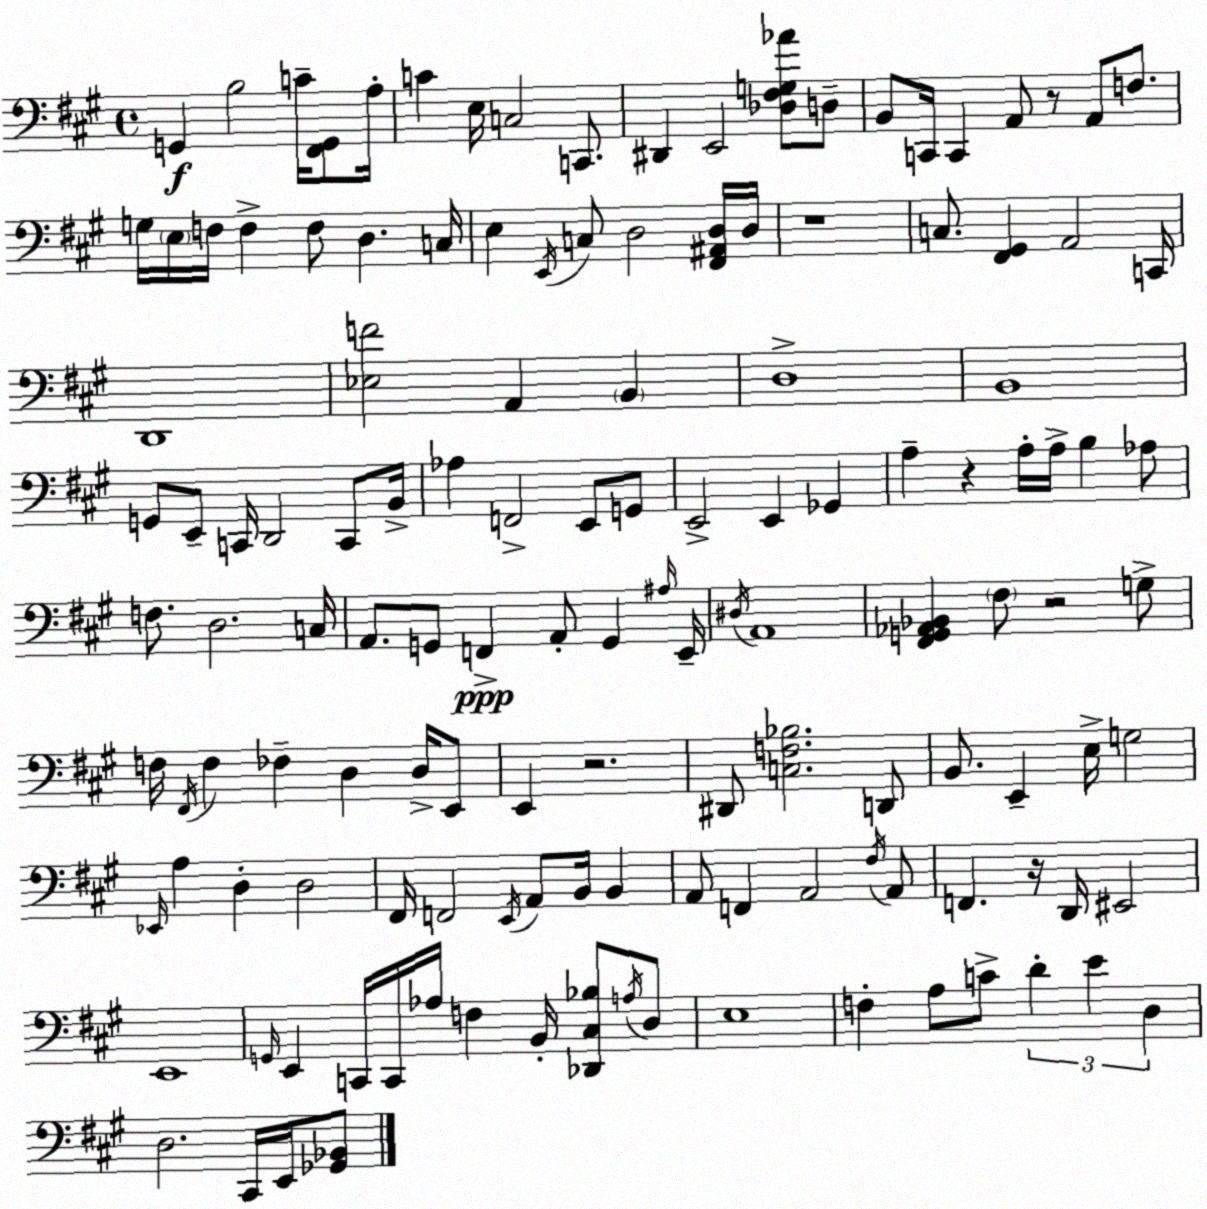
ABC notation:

X:1
T:
M:C
L:1/8
K:A clef=bass
!f!=G,,2 B,4 !tenuto!=C/2 [F,,=G,,] .A,/2 | =C2 E,/2 =C,4 =C,,3/2 | ^D,,2 E,,4 [_D,F,=G,_A] !tenuto!=D, | B,, =C,,/2 =C,,2 A,, z A,, =F,3/2 |
=G,/2 E,/2 =F,/2 !accent!=F,2 =F, D,3 =C,/2 | E,2 {/E,,/2} =C, D,4 [F,,^A,,D,]/2 D,/2 | z8 | =C,3/2 [F,,G,,]2 A,,4 =C,,/2 |
D,,8 | [_E,=F]4 A,,2 B,,2 | !accent!D,8 | B,,8 |
=G,, !tenuto!E,, =C,,/2 D,,4 =C,, !accent!B,,/2 | _A,2 !accent!=F,,4 E,, =G,, | !accent!E,,4 E,,2 _G,,2 | !tenuto!A,2 z2 .A,/2 !accent!A,/2 B,2 _A, |
=F,3/2 D,6 =C,/2 | A,,3/2 =G,, !ppp!!accent!=F,,2 .A,, =G,,2 {^A,/2} !tenuto!E,,/2 | {/^D,/2} A,,8 | [F,,=G,,_A,,_B,,]2 F, z4 !accent!=G, |
=F,/2 {/^F,,/2} =F,2 !tenuto!_F,2 D,2 !accent!D,/2 E,, | E,,2 z6 | ^D,, [=C,=F,_B,]6 =D,, | B,,3/2 !tenuto!E,,2 !accent!E,/2 =G,4 |
{_E,,/2} A,2 .D,2 D,4 | F,,/2 =F,,4 {/E,,/2} A,, B,,/2 B,,2 | A,, =F,,2 A,,4 {/^F,/2} A,, | =F,,3 z/2 D,,/2 ^E,,4 |
E,,8 | {=G,,/2} E,,2 =C,,/2 =C,,/2 _A,/2 =F,2 .B,,/2 [_D,,^C,_B,] {/=A,/2} =D, | E,8 | .=F,2 A, !accent!=C (3.D2 E2 D,2 |
D,6 C,,/2 E,,/2 [_G,,_B,,] |]